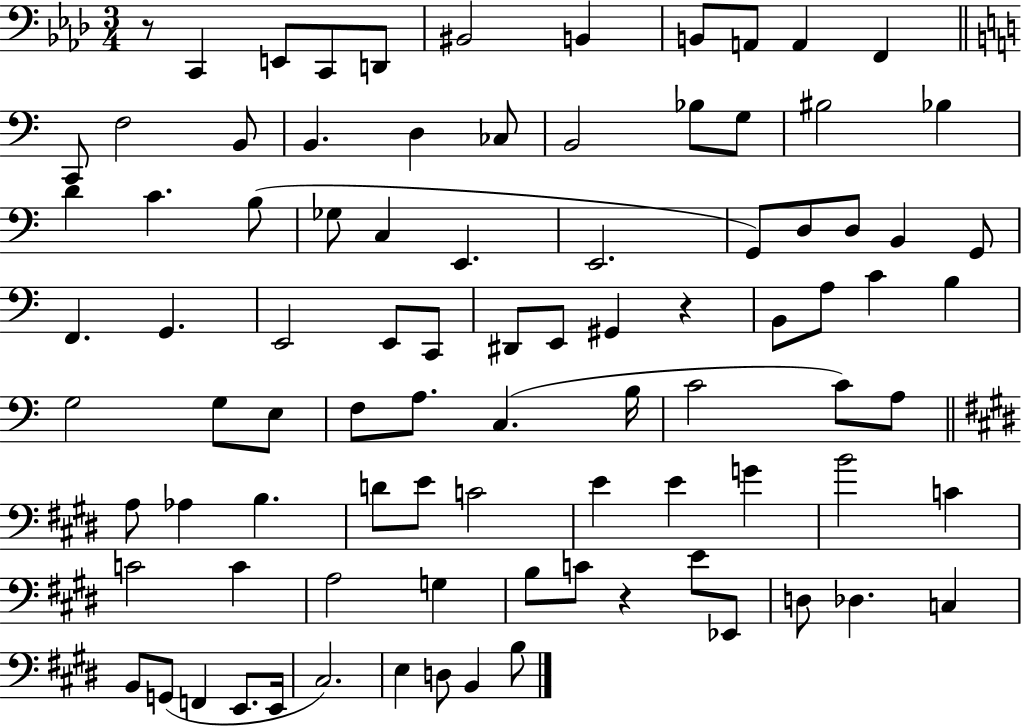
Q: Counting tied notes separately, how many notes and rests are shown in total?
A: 90